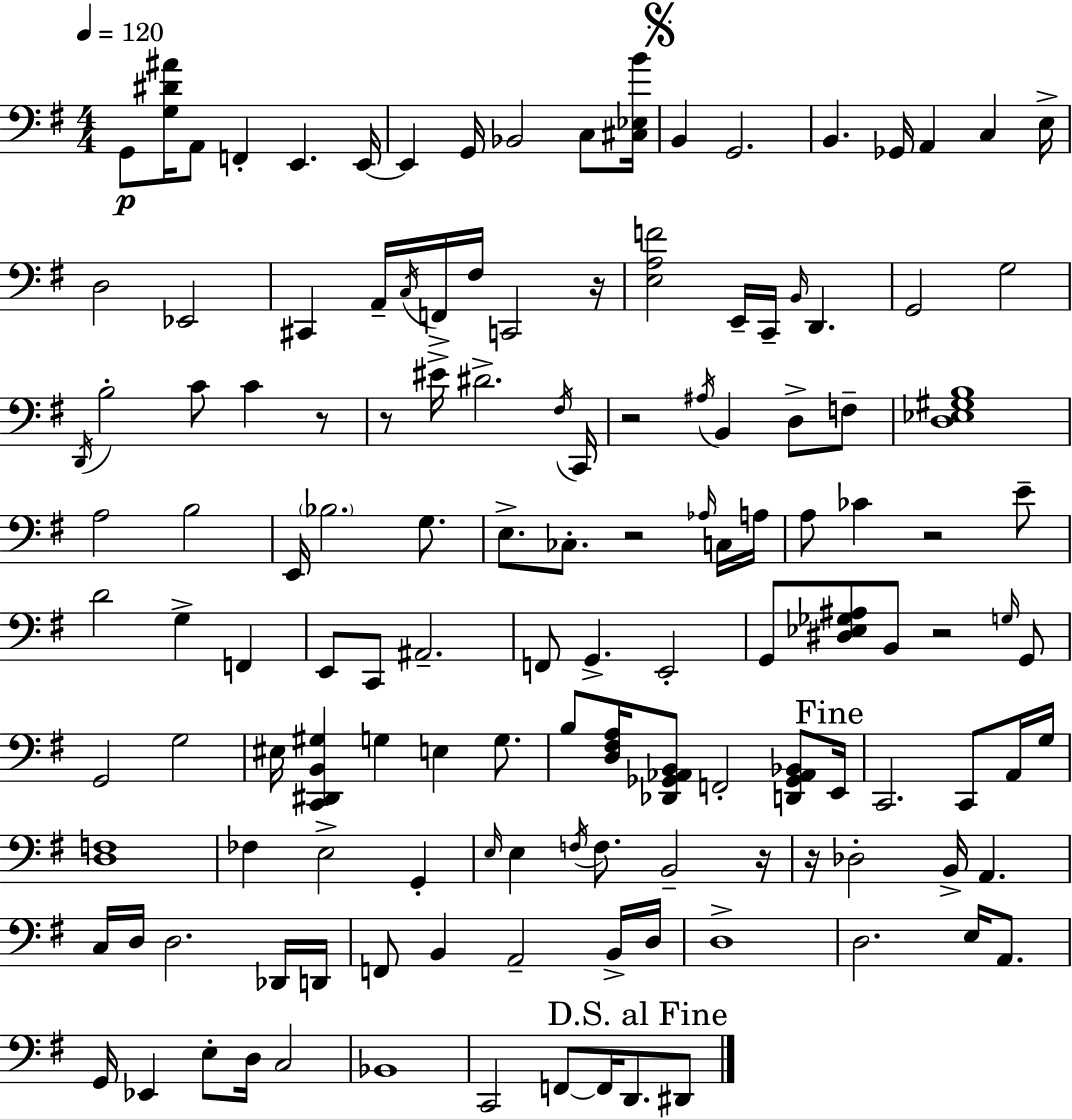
G2/e [G3,D#4,A#4]/s A2/e F2/q E2/q. E2/s E2/q G2/s Bb2/h C3/e [C#3,Eb3,B4]/s B2/q G2/h. B2/q. Gb2/s A2/q C3/q E3/s D3/h Eb2/h C#2/q A2/s {C3/s} F2/s F#3/s C2/h R/s [E3,A3,F4]/h E2/s C2/s {B2/s} D2/q. G2/h G3/h {D2/s} B3/h C4/e C4/q R/e R/e E#4/s D#4/h. {F#3/s} C2/s R/h {A#3/s} B2/q D3/e F3/e [D3,Eb3,G#3,B3]/w A3/h B3/h E2/s Bb3/h. G3/e. E3/e. Cb3/e. R/h {Ab3/s} C3/s A3/s A3/e Cb4/q R/h E4/e D4/h G3/q F2/q E2/e C2/e A#2/h. F2/e G2/q. E2/h G2/e [D#3,Eb3,Gb3,A#3]/e B2/e R/h {G3/s} G2/e G2/h G3/h E#3/s [C2,D#2,B2,G#3]/q G3/q E3/q G3/e. B3/e [D3,F#3,A3]/s [Db2,Gb2,Ab2,B2]/e F2/h [D2,Gb2,Ab2,Bb2]/e E2/s C2/h. C2/e A2/s G3/s [D3,F3]/w Fb3/q E3/h G2/q {E3/s} E3/q {F3/s} F3/e. B2/h R/s R/s Db3/h B2/s A2/q. C3/s D3/s D3/h. Db2/s D2/s F2/e B2/q A2/h B2/s D3/s D3/w D3/h. E3/s A2/e. G2/s Eb2/q E3/e D3/s C3/h Bb2/w C2/h F2/e F2/s D2/e. D#2/e